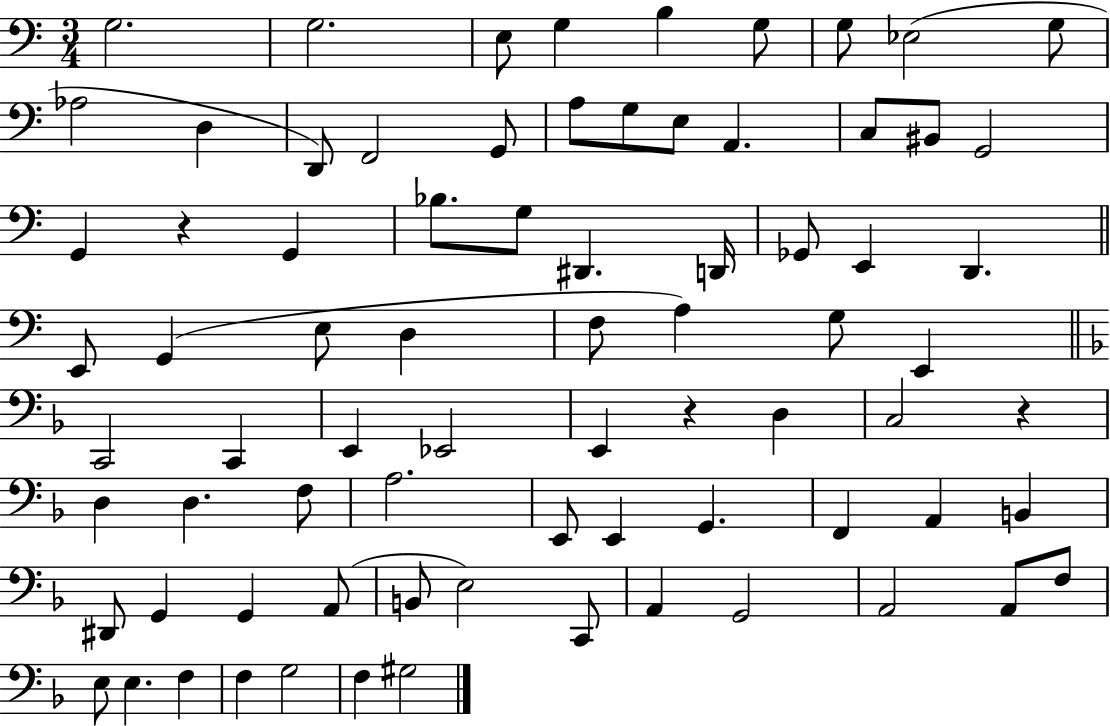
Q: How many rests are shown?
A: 3